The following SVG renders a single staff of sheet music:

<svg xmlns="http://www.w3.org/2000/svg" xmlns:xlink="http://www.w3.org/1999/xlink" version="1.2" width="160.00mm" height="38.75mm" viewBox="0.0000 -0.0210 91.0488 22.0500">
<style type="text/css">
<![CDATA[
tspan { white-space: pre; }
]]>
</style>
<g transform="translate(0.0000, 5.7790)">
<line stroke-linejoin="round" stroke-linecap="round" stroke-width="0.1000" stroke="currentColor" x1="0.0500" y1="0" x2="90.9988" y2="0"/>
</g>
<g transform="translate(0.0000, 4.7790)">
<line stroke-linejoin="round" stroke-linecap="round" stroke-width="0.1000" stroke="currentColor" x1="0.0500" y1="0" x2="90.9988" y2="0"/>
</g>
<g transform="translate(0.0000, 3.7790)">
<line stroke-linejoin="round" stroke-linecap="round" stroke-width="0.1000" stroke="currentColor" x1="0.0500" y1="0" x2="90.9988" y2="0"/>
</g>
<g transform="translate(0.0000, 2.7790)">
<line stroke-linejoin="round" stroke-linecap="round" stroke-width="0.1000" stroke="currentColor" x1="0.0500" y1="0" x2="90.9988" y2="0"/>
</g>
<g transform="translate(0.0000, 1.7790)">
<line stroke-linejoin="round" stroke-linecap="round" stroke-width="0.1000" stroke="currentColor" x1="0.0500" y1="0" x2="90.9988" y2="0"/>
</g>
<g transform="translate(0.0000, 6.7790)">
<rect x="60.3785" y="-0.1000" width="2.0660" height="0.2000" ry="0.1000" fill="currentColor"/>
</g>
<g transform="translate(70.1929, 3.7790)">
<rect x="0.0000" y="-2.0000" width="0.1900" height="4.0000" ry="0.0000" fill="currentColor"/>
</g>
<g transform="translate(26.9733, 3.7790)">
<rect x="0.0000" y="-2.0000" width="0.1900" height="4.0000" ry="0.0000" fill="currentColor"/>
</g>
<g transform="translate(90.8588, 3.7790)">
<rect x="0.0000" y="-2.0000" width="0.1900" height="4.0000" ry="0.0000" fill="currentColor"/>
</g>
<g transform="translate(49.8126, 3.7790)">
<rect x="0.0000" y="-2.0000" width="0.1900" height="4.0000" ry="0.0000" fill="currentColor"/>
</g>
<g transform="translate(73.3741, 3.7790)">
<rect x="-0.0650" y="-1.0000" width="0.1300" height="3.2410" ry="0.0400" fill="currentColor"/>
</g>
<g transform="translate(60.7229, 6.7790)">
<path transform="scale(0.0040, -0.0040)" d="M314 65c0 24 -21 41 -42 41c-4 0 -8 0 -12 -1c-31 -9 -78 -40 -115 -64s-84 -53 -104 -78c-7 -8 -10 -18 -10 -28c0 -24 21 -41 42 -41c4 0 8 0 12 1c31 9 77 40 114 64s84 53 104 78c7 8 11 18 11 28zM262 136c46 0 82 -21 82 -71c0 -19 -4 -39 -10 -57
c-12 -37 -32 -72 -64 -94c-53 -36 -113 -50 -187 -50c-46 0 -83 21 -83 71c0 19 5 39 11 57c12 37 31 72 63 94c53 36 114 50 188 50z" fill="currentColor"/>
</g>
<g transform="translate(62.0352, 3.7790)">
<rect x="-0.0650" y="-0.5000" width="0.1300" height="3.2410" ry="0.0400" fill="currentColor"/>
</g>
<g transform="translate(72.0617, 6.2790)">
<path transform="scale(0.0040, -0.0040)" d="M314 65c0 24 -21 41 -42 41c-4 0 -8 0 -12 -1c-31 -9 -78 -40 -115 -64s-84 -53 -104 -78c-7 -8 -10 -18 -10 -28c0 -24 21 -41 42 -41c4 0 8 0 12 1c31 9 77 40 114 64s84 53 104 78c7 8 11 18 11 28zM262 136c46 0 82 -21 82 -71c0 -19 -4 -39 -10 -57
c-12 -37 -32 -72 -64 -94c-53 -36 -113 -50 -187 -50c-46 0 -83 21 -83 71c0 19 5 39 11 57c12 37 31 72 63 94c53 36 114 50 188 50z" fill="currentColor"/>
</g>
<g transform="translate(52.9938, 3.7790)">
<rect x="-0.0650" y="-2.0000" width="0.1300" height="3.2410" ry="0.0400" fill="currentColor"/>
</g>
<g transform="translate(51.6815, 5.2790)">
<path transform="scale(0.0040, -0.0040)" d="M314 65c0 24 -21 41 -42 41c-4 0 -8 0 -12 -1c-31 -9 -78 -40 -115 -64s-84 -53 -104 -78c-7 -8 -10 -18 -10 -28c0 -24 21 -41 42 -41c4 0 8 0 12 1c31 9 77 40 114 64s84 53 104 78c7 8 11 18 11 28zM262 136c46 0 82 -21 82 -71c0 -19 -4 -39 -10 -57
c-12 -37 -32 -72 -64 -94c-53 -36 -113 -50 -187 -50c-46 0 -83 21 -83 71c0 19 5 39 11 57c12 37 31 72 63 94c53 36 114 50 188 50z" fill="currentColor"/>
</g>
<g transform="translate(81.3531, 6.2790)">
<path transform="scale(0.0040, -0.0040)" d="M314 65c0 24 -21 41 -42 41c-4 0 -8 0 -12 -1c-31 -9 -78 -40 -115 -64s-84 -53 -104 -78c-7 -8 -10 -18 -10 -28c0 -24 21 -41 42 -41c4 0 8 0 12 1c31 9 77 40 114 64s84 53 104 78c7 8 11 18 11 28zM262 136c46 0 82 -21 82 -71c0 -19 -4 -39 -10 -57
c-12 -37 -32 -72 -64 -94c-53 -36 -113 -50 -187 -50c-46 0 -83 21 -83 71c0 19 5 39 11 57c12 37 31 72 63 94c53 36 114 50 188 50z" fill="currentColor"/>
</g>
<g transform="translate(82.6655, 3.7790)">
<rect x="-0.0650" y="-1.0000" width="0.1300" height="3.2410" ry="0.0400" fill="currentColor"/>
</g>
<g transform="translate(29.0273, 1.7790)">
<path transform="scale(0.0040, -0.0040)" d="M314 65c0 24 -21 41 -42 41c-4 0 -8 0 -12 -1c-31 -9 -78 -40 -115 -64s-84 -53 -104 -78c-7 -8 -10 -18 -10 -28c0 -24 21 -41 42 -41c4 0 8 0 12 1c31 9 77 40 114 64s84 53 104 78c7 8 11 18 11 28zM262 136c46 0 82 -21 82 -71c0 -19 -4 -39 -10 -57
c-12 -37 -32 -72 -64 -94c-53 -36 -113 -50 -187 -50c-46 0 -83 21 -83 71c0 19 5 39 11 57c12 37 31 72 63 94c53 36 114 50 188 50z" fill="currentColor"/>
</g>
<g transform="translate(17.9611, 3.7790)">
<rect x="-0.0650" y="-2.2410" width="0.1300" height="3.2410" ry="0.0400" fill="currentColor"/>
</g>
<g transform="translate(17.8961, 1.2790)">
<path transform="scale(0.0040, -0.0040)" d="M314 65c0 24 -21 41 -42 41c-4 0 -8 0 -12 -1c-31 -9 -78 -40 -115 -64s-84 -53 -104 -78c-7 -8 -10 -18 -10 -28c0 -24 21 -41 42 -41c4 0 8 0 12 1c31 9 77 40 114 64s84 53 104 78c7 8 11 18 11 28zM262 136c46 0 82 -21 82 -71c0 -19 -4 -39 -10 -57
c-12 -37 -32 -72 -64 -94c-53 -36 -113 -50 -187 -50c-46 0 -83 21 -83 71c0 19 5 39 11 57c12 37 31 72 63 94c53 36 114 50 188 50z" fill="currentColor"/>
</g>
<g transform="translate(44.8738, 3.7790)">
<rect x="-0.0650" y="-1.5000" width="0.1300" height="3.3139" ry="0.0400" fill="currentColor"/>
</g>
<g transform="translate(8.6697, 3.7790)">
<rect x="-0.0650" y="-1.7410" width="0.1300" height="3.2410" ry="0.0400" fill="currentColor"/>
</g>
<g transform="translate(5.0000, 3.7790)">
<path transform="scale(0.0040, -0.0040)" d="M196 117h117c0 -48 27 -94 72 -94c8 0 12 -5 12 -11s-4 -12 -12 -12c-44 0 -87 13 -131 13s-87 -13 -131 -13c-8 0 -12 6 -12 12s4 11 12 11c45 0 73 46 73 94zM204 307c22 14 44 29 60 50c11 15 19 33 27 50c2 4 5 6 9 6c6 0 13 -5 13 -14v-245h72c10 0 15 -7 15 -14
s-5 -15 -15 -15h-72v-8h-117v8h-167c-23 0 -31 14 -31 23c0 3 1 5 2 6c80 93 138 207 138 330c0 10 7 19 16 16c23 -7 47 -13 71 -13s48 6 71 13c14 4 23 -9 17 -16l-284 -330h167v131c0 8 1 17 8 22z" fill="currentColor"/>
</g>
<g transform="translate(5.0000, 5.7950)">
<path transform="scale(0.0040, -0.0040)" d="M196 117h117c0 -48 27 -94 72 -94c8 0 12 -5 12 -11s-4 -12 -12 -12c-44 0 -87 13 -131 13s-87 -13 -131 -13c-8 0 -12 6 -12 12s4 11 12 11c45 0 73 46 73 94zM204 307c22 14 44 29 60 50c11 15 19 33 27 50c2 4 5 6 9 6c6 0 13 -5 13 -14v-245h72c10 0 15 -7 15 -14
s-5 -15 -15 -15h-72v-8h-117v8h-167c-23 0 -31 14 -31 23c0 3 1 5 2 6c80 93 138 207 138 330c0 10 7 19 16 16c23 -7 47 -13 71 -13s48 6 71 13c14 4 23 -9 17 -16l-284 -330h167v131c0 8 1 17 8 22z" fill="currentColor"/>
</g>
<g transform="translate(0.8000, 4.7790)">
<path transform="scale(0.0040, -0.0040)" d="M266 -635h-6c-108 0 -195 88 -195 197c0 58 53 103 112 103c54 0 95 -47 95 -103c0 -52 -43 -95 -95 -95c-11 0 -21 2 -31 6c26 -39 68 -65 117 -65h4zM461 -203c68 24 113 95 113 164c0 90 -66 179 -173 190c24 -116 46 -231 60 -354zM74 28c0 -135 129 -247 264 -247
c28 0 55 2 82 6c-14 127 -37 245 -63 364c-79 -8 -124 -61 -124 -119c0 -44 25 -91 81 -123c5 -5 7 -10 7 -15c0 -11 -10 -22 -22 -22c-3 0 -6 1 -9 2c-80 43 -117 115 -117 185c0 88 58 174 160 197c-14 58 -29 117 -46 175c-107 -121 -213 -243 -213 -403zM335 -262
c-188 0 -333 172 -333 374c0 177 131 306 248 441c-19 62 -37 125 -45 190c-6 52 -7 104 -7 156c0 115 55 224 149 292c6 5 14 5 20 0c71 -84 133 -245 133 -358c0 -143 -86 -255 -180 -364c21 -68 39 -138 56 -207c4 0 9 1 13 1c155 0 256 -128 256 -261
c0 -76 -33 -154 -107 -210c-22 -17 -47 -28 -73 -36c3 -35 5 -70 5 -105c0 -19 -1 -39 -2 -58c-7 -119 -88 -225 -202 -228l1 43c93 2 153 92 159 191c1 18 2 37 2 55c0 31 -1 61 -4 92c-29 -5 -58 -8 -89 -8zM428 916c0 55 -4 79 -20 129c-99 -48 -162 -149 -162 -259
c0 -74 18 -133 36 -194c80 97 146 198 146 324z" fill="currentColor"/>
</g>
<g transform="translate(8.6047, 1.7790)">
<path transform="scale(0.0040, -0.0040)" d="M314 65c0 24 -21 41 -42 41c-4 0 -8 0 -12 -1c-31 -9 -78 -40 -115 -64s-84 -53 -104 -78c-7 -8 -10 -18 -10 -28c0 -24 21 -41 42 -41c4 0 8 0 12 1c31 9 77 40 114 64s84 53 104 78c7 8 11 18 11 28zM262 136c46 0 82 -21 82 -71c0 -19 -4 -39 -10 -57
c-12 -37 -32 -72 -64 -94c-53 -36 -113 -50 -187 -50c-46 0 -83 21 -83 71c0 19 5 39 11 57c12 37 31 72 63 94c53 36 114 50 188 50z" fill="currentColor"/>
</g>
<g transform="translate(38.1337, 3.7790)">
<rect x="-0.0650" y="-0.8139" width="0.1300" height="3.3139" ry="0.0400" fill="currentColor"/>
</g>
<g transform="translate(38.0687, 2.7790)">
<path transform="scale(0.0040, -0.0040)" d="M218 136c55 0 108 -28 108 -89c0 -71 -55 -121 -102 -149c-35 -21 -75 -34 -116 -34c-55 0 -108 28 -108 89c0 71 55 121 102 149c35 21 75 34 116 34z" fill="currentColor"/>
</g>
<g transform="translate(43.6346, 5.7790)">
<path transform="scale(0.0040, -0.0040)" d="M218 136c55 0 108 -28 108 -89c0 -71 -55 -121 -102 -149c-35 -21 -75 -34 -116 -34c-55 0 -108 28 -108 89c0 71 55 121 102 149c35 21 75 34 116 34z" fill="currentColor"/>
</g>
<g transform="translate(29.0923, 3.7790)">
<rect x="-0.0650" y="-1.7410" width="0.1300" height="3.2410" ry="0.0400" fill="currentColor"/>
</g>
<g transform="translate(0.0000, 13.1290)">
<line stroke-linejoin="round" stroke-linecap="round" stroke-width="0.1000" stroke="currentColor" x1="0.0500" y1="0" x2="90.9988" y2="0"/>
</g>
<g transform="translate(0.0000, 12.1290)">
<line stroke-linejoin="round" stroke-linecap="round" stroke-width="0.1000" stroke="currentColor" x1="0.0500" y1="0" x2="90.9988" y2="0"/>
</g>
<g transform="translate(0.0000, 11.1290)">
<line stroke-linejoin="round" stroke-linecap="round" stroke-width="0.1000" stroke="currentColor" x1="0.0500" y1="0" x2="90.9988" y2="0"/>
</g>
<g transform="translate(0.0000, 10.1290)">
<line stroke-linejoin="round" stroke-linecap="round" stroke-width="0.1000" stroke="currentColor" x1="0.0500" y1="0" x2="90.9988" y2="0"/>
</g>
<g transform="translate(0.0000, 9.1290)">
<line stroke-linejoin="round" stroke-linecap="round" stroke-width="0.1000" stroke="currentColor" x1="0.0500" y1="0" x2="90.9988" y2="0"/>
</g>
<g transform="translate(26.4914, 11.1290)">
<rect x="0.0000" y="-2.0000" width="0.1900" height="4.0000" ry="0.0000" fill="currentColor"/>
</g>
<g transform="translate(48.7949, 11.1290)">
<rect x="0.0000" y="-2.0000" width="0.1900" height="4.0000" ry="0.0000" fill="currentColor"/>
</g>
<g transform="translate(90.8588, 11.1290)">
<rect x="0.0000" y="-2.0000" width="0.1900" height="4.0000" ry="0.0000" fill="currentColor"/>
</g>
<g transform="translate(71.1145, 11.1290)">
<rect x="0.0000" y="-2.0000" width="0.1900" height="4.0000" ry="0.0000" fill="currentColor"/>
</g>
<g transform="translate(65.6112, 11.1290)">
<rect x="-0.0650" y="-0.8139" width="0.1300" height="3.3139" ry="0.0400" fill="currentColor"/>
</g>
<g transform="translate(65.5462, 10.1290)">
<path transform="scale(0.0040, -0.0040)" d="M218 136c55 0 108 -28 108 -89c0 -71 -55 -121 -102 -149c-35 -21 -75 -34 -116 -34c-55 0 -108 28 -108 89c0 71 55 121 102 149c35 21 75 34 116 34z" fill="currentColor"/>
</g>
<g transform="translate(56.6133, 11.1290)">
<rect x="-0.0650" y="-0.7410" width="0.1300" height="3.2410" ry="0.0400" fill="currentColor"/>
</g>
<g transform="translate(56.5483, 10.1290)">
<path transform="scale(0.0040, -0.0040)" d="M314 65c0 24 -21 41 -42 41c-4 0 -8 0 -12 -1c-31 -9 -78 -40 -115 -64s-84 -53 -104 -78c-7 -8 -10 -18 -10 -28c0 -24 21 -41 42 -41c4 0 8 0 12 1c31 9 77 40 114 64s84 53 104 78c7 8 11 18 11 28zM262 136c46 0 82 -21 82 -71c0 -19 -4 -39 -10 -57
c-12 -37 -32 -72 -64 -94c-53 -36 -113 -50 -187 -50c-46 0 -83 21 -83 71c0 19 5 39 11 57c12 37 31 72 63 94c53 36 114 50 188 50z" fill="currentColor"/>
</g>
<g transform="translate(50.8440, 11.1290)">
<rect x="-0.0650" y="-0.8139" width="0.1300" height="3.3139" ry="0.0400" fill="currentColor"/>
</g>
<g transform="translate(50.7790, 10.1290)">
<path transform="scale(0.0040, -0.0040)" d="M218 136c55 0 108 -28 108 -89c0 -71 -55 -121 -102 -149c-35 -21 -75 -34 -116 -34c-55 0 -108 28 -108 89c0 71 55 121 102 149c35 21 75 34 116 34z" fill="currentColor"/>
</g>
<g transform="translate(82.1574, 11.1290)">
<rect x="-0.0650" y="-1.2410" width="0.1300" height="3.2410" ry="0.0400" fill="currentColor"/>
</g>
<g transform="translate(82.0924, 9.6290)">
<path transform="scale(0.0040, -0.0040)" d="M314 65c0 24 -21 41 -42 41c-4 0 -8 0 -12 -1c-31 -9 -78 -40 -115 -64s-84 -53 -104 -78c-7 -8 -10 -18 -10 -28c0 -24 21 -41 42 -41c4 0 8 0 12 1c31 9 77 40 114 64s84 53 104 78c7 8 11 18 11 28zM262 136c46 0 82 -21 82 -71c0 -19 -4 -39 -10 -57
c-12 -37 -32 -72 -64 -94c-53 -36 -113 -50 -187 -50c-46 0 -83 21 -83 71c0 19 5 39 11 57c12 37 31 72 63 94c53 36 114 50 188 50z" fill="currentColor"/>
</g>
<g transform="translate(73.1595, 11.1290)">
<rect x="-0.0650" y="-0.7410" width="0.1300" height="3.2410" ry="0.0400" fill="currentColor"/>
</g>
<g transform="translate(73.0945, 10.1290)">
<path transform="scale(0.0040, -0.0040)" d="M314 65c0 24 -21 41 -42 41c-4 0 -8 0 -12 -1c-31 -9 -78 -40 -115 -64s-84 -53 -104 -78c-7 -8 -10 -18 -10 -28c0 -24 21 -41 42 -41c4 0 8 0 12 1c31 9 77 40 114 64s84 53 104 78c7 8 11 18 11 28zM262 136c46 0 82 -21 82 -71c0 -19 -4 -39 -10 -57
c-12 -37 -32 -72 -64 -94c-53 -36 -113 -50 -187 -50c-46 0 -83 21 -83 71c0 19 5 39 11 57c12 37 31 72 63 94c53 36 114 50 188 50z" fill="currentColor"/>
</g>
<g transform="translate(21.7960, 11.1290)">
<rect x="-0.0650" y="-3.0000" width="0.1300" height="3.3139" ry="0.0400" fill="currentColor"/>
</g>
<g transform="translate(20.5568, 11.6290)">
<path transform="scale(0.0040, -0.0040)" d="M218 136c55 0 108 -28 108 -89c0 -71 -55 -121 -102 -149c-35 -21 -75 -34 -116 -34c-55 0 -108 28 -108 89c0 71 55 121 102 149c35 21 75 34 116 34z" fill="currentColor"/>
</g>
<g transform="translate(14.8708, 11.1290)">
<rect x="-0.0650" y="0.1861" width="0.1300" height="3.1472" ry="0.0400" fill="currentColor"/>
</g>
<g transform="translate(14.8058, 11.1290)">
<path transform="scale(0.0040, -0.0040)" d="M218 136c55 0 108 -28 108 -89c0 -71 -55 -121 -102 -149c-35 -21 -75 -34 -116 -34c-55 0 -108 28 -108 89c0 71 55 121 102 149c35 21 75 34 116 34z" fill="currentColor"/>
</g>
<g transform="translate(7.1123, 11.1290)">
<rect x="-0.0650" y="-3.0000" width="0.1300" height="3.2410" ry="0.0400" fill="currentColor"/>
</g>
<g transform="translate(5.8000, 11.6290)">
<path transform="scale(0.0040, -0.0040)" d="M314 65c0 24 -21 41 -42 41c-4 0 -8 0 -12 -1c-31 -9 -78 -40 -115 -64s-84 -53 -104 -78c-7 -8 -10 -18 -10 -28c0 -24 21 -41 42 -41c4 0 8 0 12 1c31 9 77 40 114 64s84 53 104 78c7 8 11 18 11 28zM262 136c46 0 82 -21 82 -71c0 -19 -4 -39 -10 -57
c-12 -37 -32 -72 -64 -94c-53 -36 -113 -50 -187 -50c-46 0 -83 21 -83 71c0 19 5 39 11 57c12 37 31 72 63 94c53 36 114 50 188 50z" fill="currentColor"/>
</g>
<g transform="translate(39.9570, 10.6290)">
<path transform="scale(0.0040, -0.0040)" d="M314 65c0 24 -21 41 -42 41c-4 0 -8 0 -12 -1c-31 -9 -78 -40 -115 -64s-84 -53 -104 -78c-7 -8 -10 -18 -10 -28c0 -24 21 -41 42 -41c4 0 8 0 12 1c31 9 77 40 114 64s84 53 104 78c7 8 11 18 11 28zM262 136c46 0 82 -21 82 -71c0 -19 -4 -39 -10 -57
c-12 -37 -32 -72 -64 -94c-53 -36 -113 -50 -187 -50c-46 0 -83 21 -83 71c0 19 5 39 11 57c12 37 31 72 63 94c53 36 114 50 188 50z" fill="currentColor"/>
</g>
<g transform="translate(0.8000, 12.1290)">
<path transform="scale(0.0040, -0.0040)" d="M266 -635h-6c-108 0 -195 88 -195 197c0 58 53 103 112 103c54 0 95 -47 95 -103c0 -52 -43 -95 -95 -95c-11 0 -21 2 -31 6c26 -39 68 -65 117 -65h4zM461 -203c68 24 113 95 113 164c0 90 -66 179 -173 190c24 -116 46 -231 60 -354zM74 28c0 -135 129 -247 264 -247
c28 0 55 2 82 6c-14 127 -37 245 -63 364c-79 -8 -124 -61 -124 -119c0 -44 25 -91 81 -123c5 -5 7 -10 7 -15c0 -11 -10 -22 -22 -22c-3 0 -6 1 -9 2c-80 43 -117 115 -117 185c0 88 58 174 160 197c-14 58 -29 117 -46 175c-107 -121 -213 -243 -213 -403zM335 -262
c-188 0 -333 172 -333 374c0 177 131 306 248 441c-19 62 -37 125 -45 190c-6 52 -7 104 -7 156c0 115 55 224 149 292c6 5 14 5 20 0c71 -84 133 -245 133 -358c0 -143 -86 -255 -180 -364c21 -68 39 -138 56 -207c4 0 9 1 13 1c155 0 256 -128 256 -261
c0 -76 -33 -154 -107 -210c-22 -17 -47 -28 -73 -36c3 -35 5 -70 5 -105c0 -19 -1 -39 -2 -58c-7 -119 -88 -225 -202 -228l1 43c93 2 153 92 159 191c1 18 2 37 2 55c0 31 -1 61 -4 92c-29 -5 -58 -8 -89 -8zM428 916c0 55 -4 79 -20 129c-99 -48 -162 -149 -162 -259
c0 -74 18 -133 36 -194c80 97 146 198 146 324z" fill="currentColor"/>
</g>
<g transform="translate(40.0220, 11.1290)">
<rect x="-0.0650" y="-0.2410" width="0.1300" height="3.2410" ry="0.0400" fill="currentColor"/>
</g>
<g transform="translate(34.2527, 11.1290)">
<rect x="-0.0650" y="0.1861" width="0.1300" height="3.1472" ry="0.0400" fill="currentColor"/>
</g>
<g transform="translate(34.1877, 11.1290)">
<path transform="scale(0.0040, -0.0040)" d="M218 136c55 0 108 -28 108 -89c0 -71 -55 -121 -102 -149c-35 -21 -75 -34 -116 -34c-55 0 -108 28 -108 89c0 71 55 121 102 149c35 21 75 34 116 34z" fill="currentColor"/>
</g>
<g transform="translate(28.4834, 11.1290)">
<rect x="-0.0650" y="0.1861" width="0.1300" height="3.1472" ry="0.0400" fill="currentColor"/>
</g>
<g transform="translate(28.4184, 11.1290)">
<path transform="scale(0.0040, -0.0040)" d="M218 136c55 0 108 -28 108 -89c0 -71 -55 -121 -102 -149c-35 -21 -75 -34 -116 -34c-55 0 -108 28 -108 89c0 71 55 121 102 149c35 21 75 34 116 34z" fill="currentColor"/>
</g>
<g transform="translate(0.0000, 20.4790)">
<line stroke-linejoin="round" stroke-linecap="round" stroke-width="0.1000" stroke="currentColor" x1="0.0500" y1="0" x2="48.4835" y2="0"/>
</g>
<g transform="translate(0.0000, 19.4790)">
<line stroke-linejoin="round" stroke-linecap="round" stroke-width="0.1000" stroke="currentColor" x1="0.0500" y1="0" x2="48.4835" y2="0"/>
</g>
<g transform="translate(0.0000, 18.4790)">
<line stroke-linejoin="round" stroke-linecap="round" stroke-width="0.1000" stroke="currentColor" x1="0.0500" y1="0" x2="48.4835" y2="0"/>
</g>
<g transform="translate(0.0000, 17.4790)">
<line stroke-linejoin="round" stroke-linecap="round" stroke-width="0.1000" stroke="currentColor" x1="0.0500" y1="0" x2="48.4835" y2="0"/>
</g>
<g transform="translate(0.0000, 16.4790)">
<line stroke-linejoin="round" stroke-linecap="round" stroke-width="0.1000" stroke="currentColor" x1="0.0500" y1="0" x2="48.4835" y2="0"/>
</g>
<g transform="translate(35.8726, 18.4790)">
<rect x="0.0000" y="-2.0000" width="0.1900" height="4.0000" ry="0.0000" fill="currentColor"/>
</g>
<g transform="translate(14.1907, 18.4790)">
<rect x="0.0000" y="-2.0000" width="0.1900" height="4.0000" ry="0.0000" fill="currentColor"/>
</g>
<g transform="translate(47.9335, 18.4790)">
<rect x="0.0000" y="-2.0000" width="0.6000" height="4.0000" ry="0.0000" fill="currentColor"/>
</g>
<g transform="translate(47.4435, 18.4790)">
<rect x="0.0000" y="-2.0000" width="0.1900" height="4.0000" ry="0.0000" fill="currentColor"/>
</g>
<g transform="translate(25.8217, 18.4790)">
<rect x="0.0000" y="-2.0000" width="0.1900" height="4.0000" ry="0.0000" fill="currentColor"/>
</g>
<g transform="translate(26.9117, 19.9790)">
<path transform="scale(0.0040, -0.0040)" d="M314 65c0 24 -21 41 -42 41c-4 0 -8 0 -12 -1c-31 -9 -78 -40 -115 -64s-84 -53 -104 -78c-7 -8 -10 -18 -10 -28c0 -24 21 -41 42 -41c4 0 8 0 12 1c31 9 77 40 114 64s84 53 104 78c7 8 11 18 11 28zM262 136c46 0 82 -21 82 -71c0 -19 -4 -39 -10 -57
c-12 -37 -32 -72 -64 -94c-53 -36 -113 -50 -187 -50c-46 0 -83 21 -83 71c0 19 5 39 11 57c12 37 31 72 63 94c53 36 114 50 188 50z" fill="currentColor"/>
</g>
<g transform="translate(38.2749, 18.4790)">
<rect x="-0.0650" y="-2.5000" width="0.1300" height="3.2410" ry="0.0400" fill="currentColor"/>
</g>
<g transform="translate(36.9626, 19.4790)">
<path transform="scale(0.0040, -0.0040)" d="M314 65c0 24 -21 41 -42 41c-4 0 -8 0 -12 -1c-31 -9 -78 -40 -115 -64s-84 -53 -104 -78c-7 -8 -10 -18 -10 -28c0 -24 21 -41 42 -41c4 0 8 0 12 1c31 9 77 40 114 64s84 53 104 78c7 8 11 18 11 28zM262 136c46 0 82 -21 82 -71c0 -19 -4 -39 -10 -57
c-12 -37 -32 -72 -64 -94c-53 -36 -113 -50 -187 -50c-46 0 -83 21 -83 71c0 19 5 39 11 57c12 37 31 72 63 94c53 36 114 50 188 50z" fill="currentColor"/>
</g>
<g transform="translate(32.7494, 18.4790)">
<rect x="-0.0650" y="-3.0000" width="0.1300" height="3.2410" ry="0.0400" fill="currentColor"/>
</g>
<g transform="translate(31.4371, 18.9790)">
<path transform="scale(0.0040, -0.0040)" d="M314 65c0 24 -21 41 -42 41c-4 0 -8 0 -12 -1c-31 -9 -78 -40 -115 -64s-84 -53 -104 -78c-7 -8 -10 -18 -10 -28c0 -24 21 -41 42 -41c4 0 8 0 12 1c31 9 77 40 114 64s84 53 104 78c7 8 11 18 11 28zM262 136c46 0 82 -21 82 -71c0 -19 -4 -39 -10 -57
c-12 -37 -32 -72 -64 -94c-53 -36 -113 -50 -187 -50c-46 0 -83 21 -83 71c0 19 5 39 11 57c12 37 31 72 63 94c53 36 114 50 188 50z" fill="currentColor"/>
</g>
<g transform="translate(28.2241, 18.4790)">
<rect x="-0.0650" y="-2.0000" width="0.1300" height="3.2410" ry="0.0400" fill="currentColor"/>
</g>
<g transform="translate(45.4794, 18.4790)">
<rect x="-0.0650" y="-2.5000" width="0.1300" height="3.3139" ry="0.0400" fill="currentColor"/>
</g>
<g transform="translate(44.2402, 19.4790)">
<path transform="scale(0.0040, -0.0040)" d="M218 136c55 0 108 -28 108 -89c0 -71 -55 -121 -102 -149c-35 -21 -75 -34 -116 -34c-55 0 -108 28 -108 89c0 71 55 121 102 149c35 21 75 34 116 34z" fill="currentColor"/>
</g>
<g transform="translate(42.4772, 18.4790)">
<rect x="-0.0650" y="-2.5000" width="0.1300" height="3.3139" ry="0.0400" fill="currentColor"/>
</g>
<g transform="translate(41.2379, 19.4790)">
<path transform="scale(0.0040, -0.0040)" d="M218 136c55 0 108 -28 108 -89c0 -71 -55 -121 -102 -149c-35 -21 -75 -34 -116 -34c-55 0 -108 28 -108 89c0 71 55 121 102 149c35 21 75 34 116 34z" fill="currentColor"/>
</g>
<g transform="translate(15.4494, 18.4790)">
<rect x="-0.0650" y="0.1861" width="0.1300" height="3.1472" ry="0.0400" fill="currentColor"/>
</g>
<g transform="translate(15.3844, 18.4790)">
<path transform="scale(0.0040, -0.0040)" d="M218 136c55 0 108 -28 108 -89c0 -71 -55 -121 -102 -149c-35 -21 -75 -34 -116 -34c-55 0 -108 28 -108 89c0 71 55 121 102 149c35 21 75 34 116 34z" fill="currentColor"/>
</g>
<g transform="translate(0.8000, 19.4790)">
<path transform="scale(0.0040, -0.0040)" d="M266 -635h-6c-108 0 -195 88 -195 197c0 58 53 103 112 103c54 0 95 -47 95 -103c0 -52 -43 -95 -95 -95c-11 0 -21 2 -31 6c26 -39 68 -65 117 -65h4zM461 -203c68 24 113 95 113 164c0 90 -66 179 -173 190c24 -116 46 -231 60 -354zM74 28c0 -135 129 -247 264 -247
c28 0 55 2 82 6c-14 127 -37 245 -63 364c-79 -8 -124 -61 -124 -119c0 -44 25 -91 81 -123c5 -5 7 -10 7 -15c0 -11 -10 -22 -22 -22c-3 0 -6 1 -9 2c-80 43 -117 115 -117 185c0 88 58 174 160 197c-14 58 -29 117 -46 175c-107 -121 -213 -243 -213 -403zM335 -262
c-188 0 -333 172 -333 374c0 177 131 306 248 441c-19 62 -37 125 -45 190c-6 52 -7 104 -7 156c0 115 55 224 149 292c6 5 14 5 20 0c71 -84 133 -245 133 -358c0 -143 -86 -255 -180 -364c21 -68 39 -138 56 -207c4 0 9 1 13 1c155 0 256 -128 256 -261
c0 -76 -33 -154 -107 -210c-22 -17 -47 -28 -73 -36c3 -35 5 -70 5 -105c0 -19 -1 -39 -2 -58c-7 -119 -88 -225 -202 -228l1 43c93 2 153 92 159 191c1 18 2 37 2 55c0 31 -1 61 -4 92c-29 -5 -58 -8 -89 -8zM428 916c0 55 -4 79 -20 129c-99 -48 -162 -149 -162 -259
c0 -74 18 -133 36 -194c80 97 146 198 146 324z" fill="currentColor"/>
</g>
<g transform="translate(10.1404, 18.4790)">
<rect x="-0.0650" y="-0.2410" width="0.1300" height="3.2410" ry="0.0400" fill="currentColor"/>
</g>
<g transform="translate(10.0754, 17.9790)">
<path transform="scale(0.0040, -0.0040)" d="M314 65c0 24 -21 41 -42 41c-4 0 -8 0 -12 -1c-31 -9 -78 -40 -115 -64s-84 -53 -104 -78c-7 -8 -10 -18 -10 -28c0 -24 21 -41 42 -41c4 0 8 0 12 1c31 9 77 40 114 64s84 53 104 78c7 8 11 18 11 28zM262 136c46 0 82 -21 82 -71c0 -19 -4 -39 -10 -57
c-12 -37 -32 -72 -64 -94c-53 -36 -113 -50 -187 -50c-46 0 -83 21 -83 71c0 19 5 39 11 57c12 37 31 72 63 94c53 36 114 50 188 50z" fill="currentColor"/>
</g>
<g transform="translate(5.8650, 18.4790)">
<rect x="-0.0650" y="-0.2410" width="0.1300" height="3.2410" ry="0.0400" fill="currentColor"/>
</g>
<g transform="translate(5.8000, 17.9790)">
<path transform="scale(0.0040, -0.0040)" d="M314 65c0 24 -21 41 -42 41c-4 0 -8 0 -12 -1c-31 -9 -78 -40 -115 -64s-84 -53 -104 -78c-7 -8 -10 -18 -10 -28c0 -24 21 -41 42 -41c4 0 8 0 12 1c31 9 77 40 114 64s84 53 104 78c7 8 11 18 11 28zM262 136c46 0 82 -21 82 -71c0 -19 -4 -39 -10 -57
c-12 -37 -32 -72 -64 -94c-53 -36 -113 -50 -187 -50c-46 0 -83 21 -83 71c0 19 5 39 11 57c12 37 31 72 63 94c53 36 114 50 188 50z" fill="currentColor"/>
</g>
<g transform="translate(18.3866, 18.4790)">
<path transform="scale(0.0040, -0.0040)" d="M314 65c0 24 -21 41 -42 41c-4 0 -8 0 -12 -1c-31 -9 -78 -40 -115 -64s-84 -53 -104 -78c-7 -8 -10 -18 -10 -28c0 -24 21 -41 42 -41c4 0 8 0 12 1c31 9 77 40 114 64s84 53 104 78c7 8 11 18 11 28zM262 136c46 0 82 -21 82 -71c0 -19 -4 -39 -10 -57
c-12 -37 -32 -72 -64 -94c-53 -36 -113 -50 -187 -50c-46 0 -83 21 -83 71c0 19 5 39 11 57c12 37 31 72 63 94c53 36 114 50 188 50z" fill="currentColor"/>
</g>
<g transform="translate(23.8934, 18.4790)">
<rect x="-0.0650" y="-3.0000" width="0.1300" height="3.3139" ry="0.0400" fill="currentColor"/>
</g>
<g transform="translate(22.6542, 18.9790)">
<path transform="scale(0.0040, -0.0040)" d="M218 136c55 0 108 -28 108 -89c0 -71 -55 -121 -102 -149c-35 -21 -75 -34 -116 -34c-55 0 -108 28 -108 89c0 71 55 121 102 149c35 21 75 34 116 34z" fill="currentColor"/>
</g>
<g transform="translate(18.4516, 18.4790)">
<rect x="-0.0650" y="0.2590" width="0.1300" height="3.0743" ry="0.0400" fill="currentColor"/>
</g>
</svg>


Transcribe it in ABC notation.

X:1
T:
M:4/4
L:1/8
K:C
f4 g4 | f4 d2 E2 | F4 C4 | D4 D4 |
A4 B2 A2 | B2 B2 c4 | d2 d4 d2 | d4 e4 |
c4 c4 | B2 B4 A2 | F4 A4 | G4 G2 G2 |]